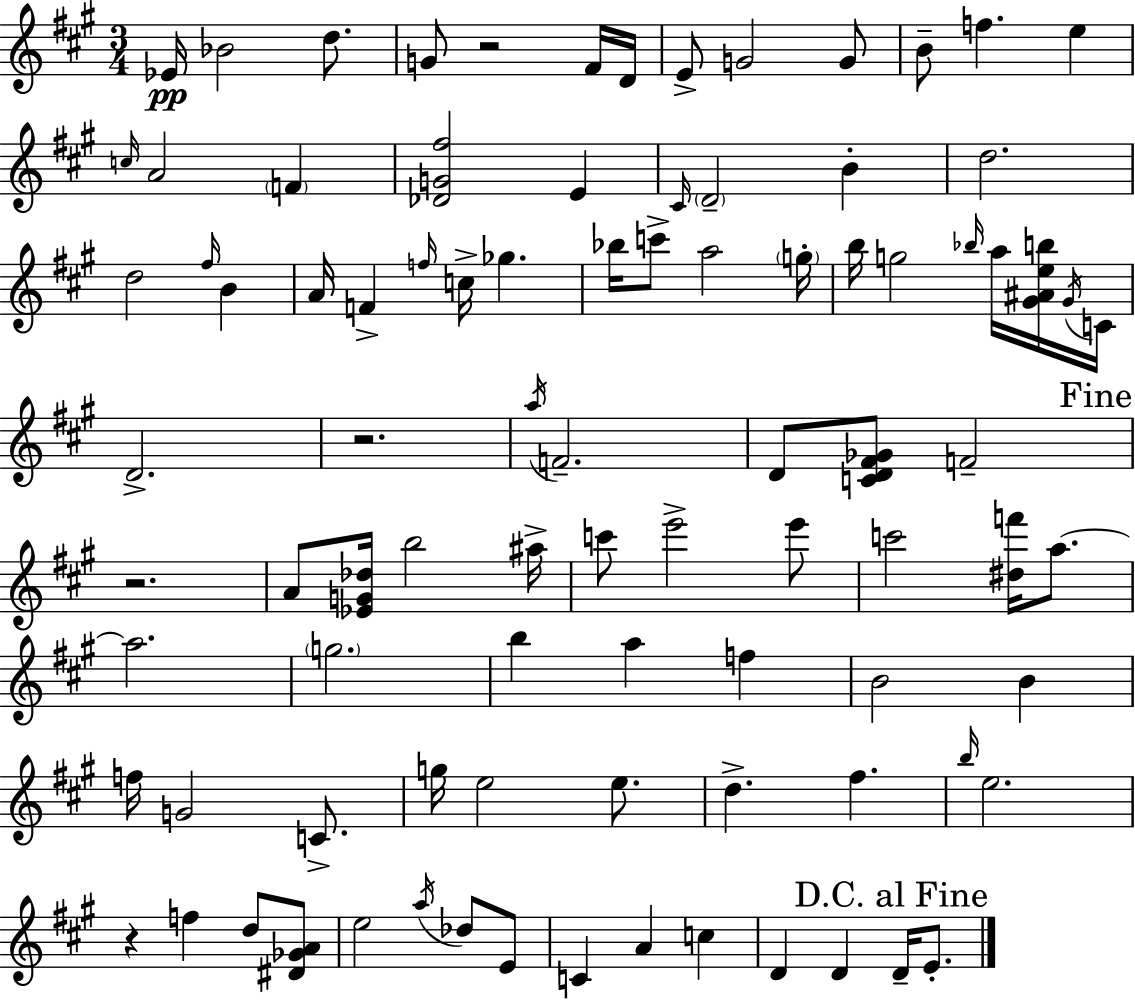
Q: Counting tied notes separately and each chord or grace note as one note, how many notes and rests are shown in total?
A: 91